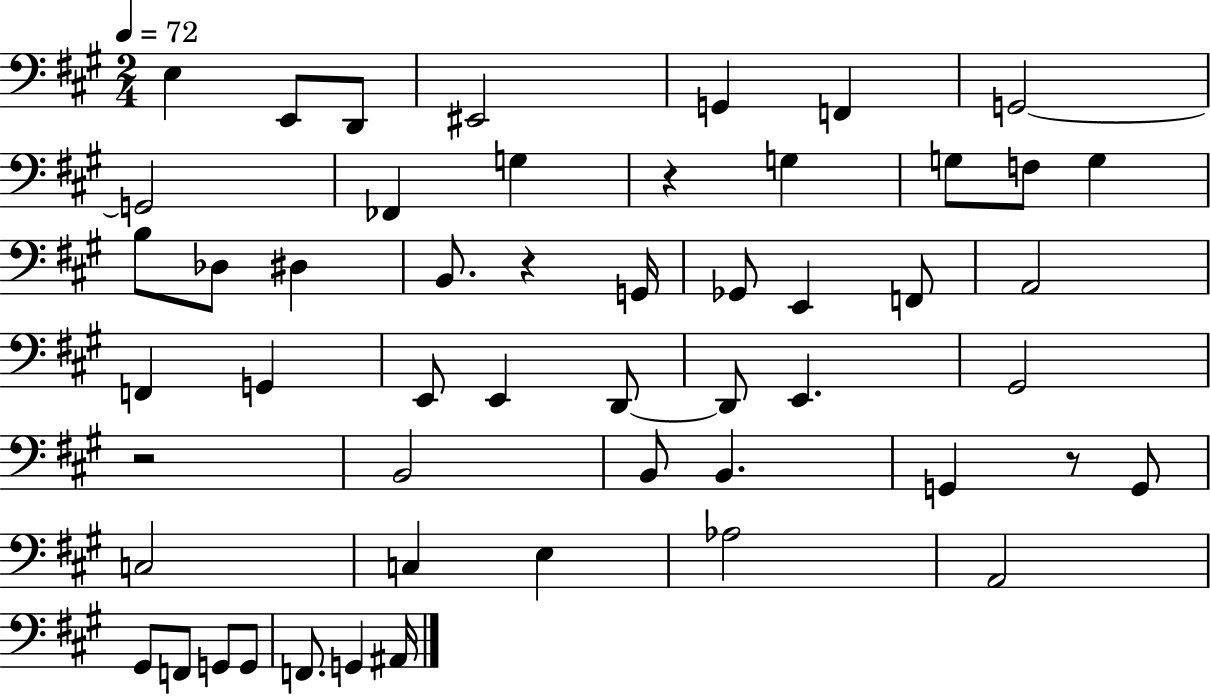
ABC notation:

X:1
T:
M:2/4
L:1/8
Q:1/4=72
K:A clef=bass
E,2 E,, D,, | ^E,,4 | =G,,2 =F,,2 | =G,,4- |
=G,,4 | _F,,2 =G,2 | z2 =G,2 | =G, =F, =G,2 |
B, _D, ^D,2 | B,,3/2 z2 =G,,/2 | _G,, E,,2 =F,, | A,,4 |
=F,,2 =G,,2 | E,, E,,2 D,,- | D,, E,,3 | G,,4 |
z4 | B,,4 | B,, B,,3 | =G,,2 z =G,, |
=C,4 | =C,2 E,2 | _A,4 | A,,4 |
G,, =F,, =G,, =G,, | =F,,3/2 =G,,2 ^A,,/2 |]